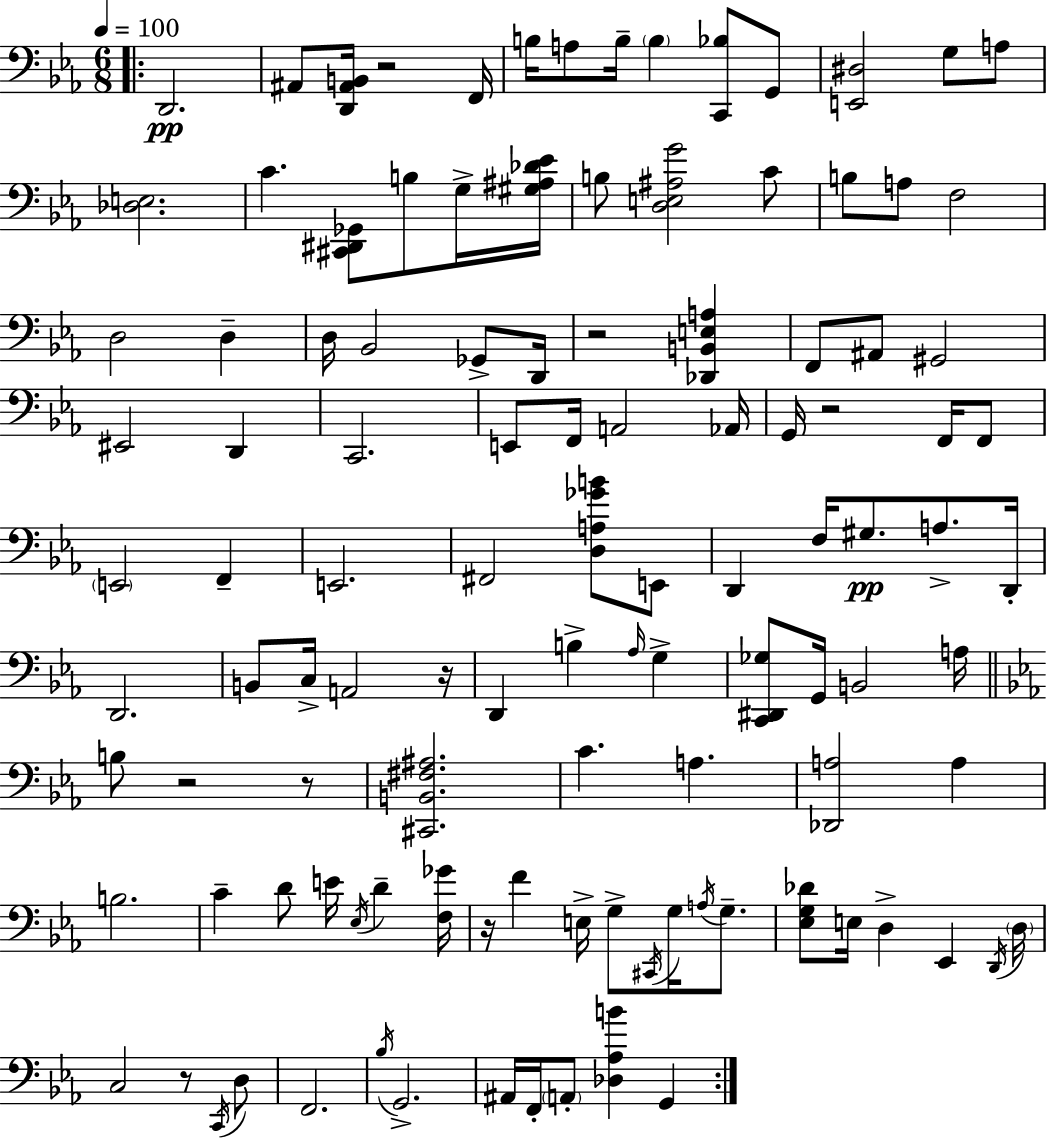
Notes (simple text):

D2/h. A#2/e [D2,A#2,B2]/s R/h F2/s B3/s A3/e B3/s B3/q [C2,Bb3]/e G2/e [E2,D#3]/h G3/e A3/e [Db3,E3]/h. C4/q. [C#2,D#2,Gb2]/e B3/e G3/s [G#3,A#3,Db4,Eb4]/s B3/e [D3,E3,A#3,G4]/h C4/e B3/e A3/e F3/h D3/h D3/q D3/s Bb2/h Gb2/e D2/s R/h [Db2,B2,E3,A3]/q F2/e A#2/e G#2/h E#2/h D2/q C2/h. E2/e F2/s A2/h Ab2/s G2/s R/h F2/s F2/e E2/h F2/q E2/h. F#2/h [D3,A3,Gb4,B4]/e E2/e D2/q F3/s G#3/e. A3/e. D2/s D2/h. B2/e C3/s A2/h R/s D2/q B3/q {Ab3/s} G3/q [C2,D#2,Gb3]/e G2/s B2/h A3/s B3/e R/h R/e [C#2,B2,F#3,A#3]/h. C4/q. A3/q. [Db2,A3]/h A3/q B3/h. C4/q D4/e E4/s {Eb3/s} D4/q [F3,Gb4]/s R/s F4/q E3/s G3/e {C#2/s} G3/s {A3/s} G3/e. [Eb3,G3,Db4]/e E3/s D3/q Eb2/q {D2/s} D3/s C3/h R/e {C2/s} D3/e F2/h. {Bb3/s} G2/h. A#2/s F2/s A2/e [Db3,Ab3,B4]/q G2/q